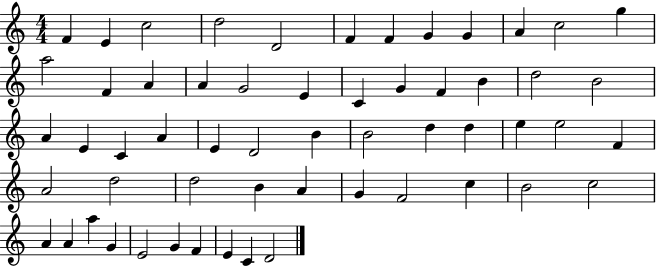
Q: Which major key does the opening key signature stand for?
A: C major